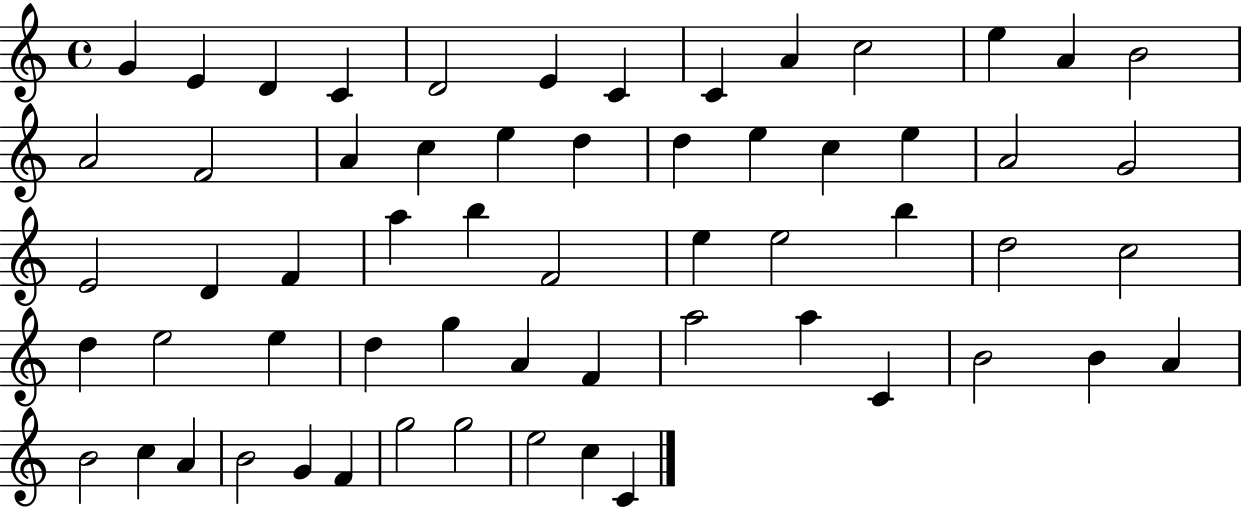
{
  \clef treble
  \time 4/4
  \defaultTimeSignature
  \key c \major
  g'4 e'4 d'4 c'4 | d'2 e'4 c'4 | c'4 a'4 c''2 | e''4 a'4 b'2 | \break a'2 f'2 | a'4 c''4 e''4 d''4 | d''4 e''4 c''4 e''4 | a'2 g'2 | \break e'2 d'4 f'4 | a''4 b''4 f'2 | e''4 e''2 b''4 | d''2 c''2 | \break d''4 e''2 e''4 | d''4 g''4 a'4 f'4 | a''2 a''4 c'4 | b'2 b'4 a'4 | \break b'2 c''4 a'4 | b'2 g'4 f'4 | g''2 g''2 | e''2 c''4 c'4 | \break \bar "|."
}